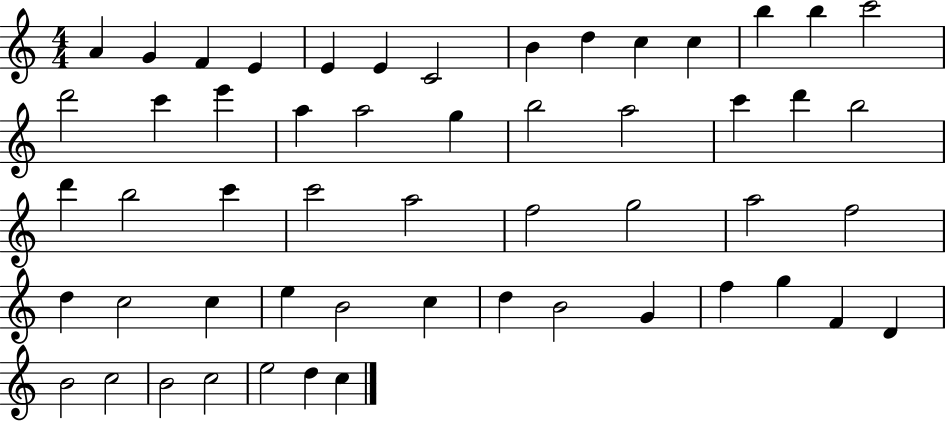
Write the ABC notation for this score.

X:1
T:
M:4/4
L:1/8
K:C
A2 G2 F2 E2 | E2 E2 C4 | B2 d2 c2 c2 | b2 b2 c'4 |
d'4 c'2 e'2 | a2 a4 g2 | b4 a4 | c'2 d'2 b4 |
d'2 b4 c'2 | c'4 a4 | f4 g4 | a4 f4 |
d2 c4 c2 | e2 B4 c2 | d2 B4 G2 | f2 g2 F2 D2 |
B4 c4 | B4 c4 | e4 d2 c2 |]